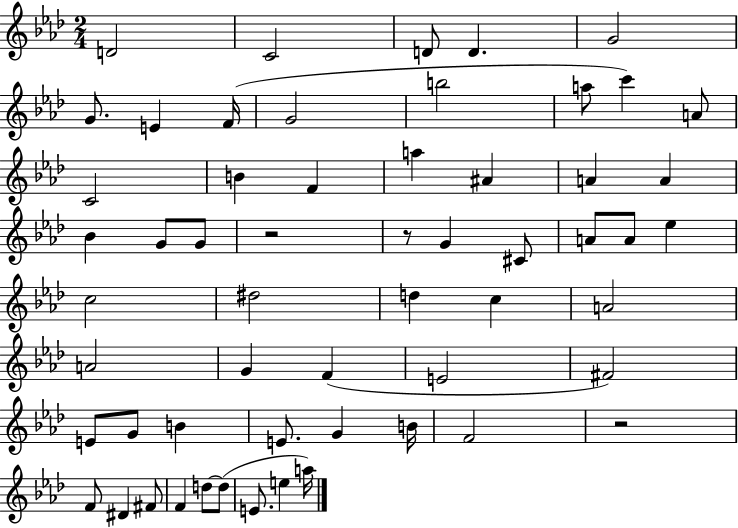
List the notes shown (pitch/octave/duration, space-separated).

D4/h C4/h D4/e D4/q. G4/h G4/e. E4/q F4/s G4/h B5/h A5/e C6/q A4/e C4/h B4/q F4/q A5/q A#4/q A4/q A4/q Bb4/q G4/e G4/e R/h R/e G4/q C#4/e A4/e A4/e Eb5/q C5/h D#5/h D5/q C5/q A4/h A4/h G4/q F4/q E4/h F#4/h E4/e G4/e B4/q E4/e. G4/q B4/s F4/h R/h F4/e D#4/q F#4/e F4/q D5/e D5/e E4/e. E5/q A5/s